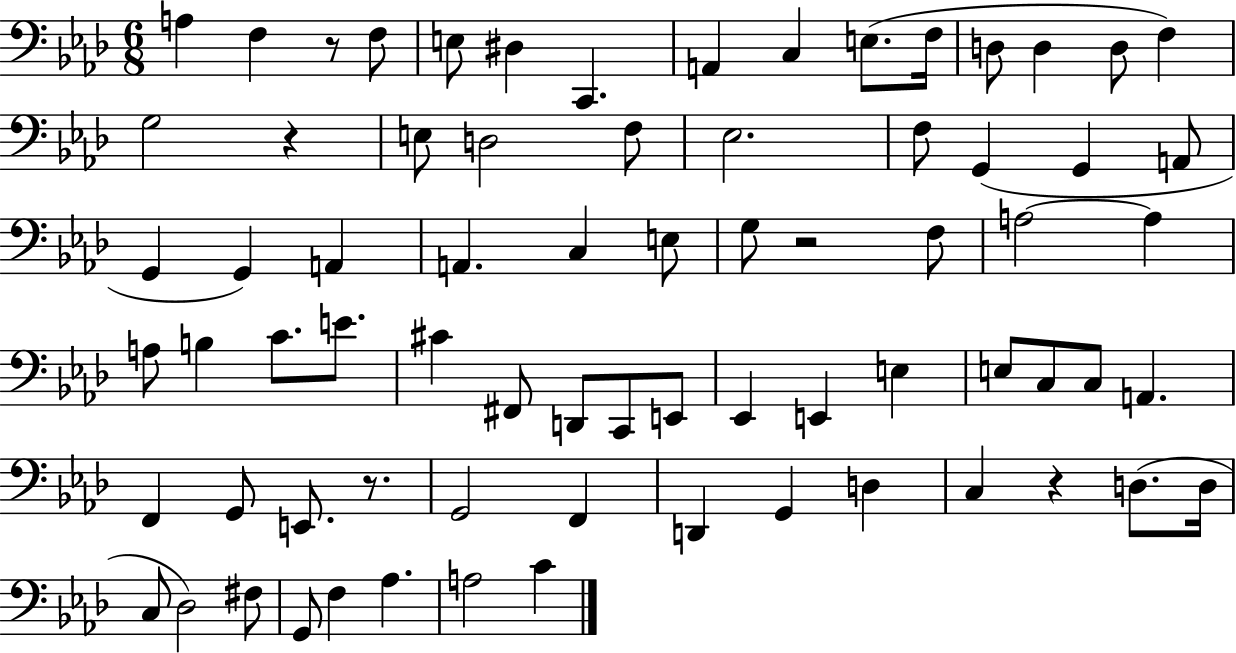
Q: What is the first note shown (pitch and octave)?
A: A3